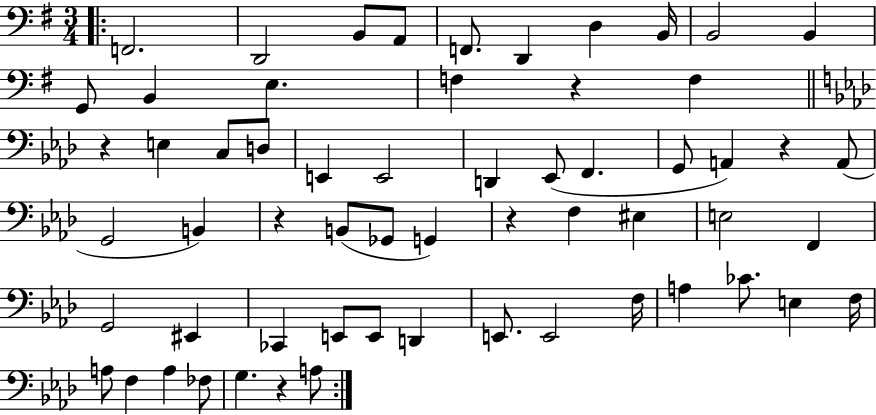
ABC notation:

X:1
T:
M:3/4
L:1/8
K:G clef=bass
|: =F,,6 | D,,4 B,, A,, | =F,,3/2 D,,2 D,2 B,,/2 | B,,4 B,,2 |
G,, B,,2 E,3 | =F,2 z2 =F,2 ||
K:Ab clef=bass
z2 =E,2 C, =D, | =E,,2 =E,,4 | =D,,2 (E,, F,,3 | G,, =A,,2) z2 (=A,, |
G,,4 =B,,2) | z2 (=B,, _G,, =G,,2) | z2 F,2 ^E,2 | =E,4 F,,2 |
G,,4 ^E,,2 | _C,,2 =E,, =E,, =D,,2 | =E,,3/2 =E,,4 F,/2 | =A,2 _C3/2 =E,2 F,/2 |
=A, F,2 =A,2 _F, | G,3 z2 =A, :|